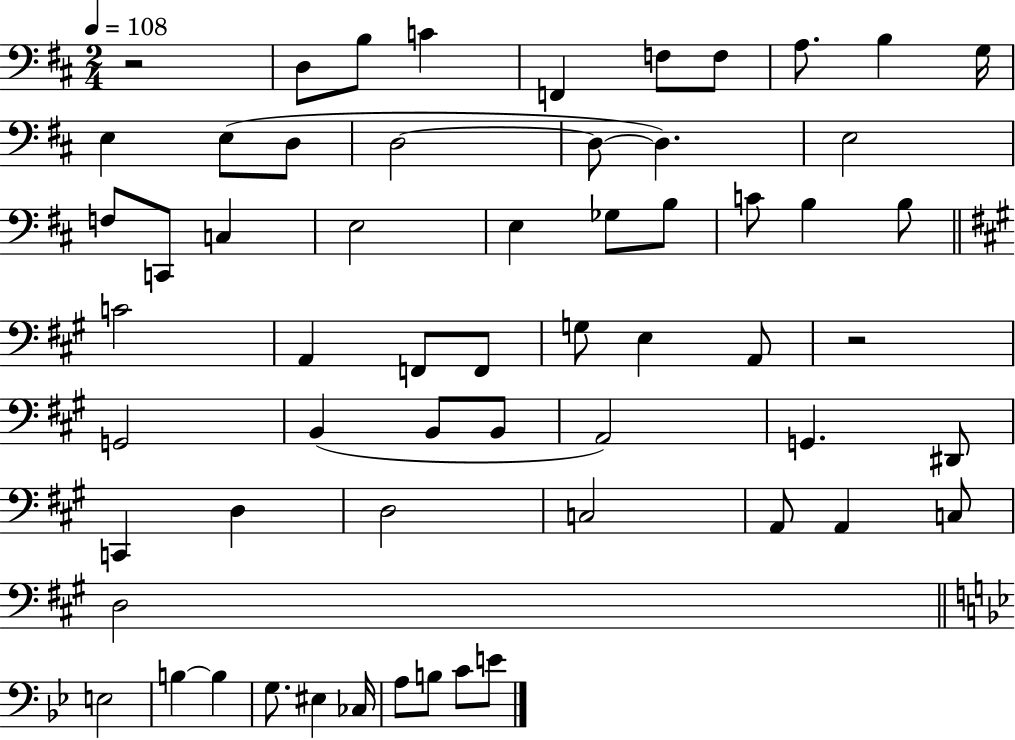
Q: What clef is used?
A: bass